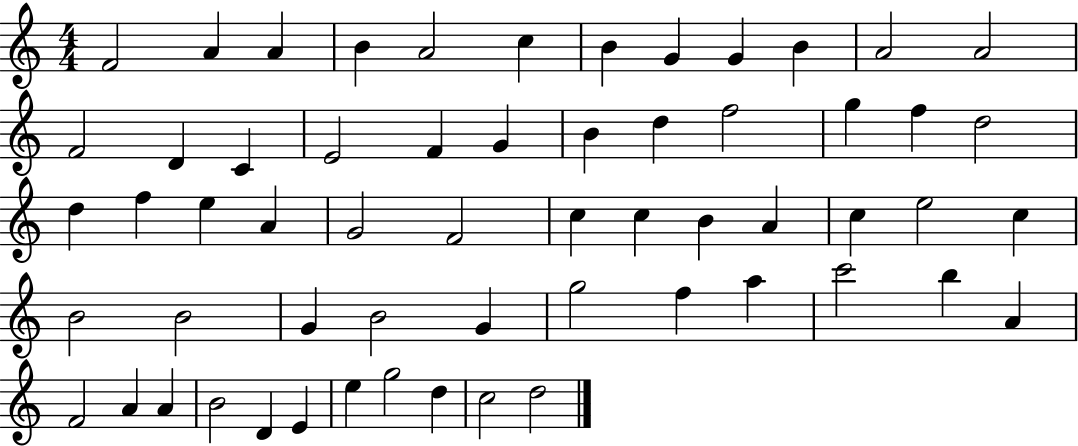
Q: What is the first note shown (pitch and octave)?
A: F4